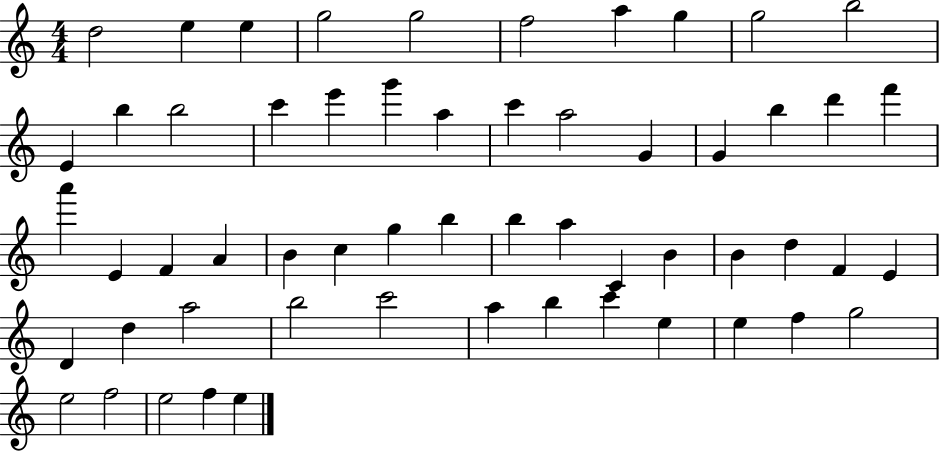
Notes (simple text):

D5/h E5/q E5/q G5/h G5/h F5/h A5/q G5/q G5/h B5/h E4/q B5/q B5/h C6/q E6/q G6/q A5/q C6/q A5/h G4/q G4/q B5/q D6/q F6/q A6/q E4/q F4/q A4/q B4/q C5/q G5/q B5/q B5/q A5/q C4/q B4/q B4/q D5/q F4/q E4/q D4/q D5/q A5/h B5/h C6/h A5/q B5/q C6/q E5/q E5/q F5/q G5/h E5/h F5/h E5/h F5/q E5/q